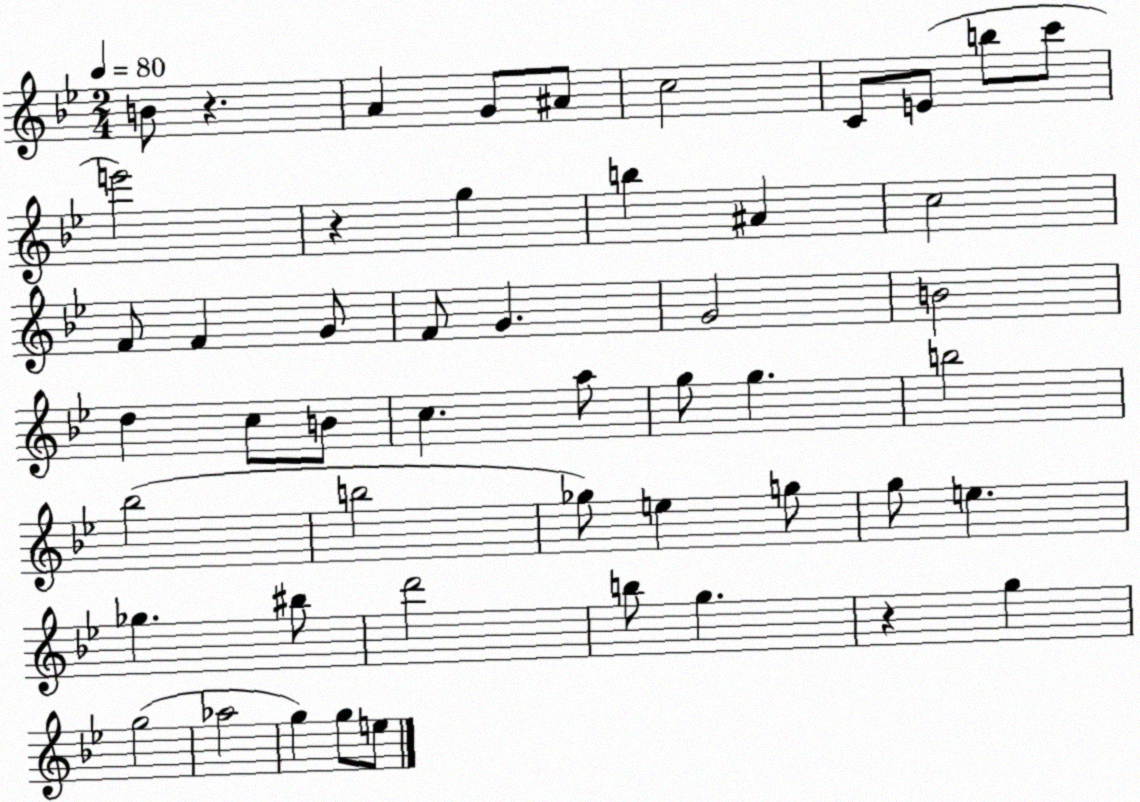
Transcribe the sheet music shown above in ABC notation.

X:1
T:
M:2/4
L:1/8
Q:1/4=80
K:Bb
=B z3 | A2 G ^A | c4 | C (=E =b c' |
=e'4) | z2 g2 | =b2 ^A2 | c4 |
F F2 G | F G3 | G4 | =B4 |
d2 c =B | c3 a | g g3 | =b4 |
(b4 | =b4 | _g) =e2 =g | g =e3 |
_g3 ^b | d'4 | =b g3 | z2 g2 |
(g4 | _a4 | g2) g =e |]